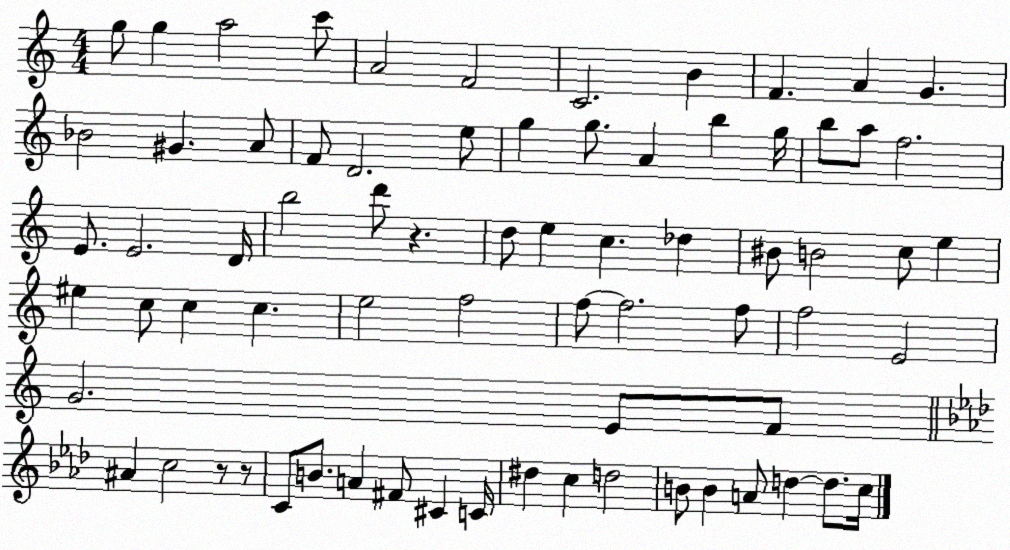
X:1
T:
M:4/4
L:1/8
K:C
g g2 a4 c' | A4 F4 | C6 B2 | F3 A2 G3 |
_B4 ^G3 A | F D6 e | g2 g3/2 A2 b2 g/2 | b a f6 |
E3/2 E6 D/2 | b4 d' z3 | d e2 c3 _d2 | ^B =B4 c e2 |
^e2 c c2 c3 | e4 f4 | f- f6 f | f4 E4 |
G6 E F ||
K:Ab
^A2 c4 z z | C =B3/2 =A2 ^F ^C2 =C/2 | ^d2 c2 =d4 | =B =B2 =A =d2- =d3/2 c/2 |]